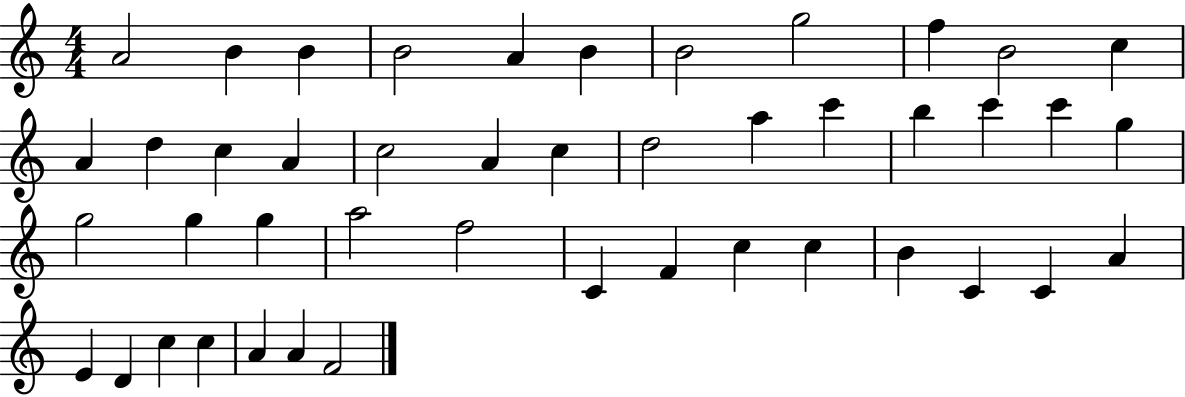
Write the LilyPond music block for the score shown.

{
  \clef treble
  \numericTimeSignature
  \time 4/4
  \key c \major
  a'2 b'4 b'4 | b'2 a'4 b'4 | b'2 g''2 | f''4 b'2 c''4 | \break a'4 d''4 c''4 a'4 | c''2 a'4 c''4 | d''2 a''4 c'''4 | b''4 c'''4 c'''4 g''4 | \break g''2 g''4 g''4 | a''2 f''2 | c'4 f'4 c''4 c''4 | b'4 c'4 c'4 a'4 | \break e'4 d'4 c''4 c''4 | a'4 a'4 f'2 | \bar "|."
}